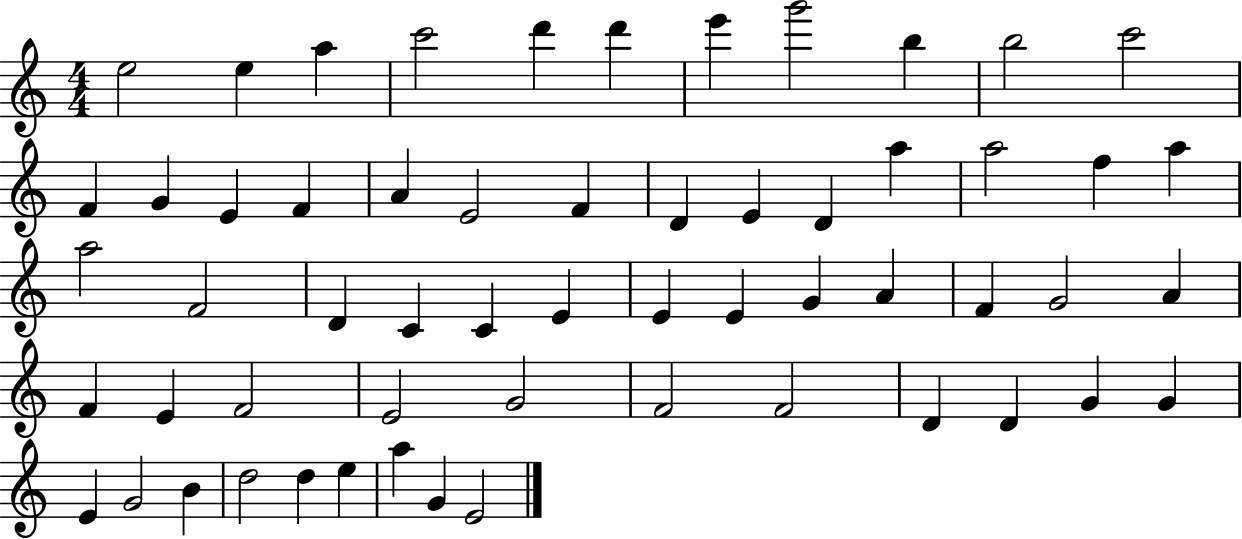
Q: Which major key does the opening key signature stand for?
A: C major